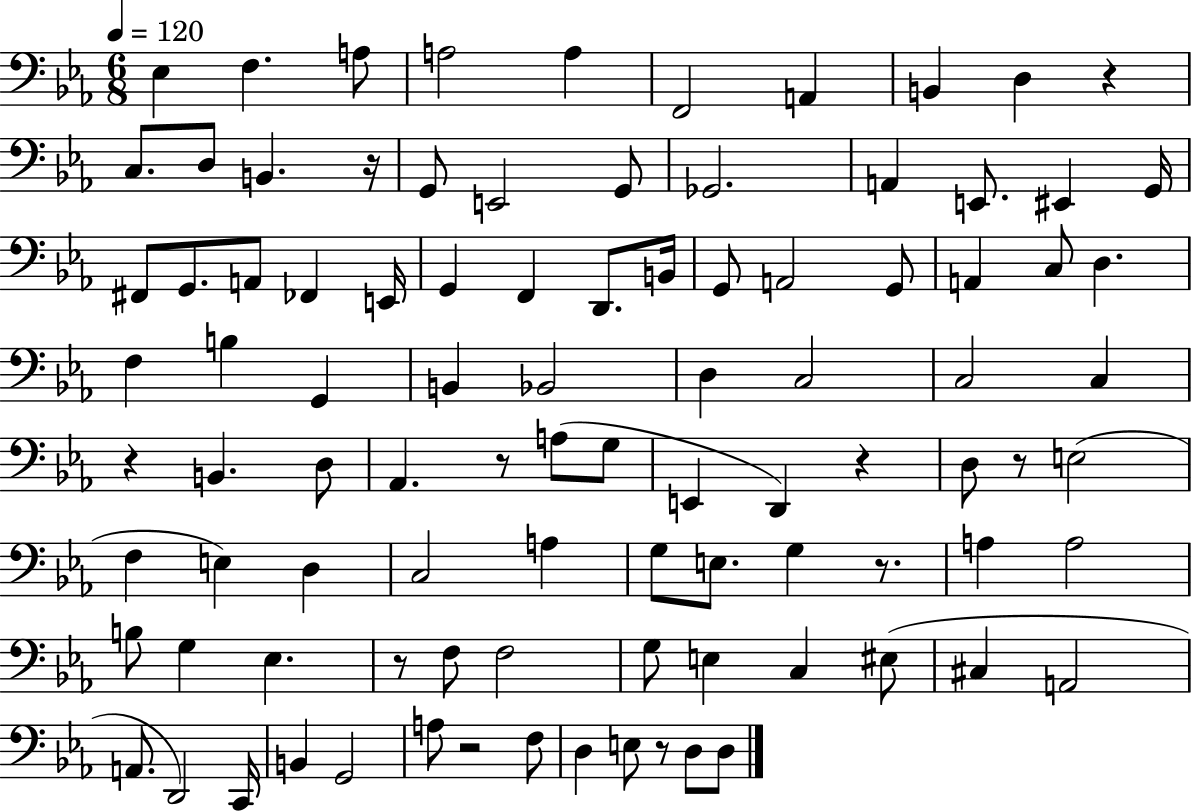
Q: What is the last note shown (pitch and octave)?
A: D3